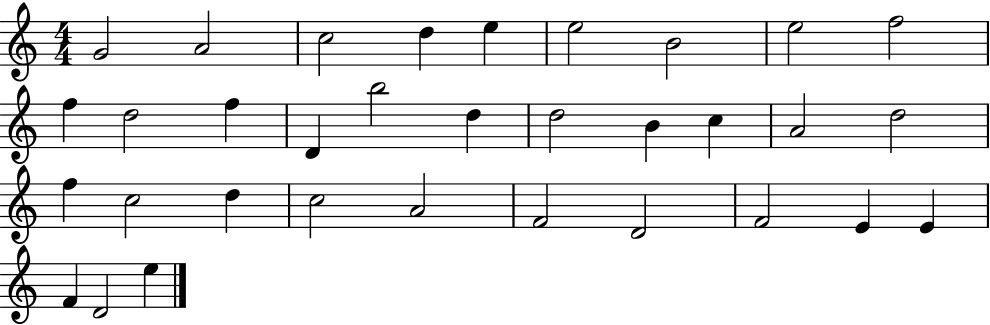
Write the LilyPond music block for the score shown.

{
  \clef treble
  \numericTimeSignature
  \time 4/4
  \key c \major
  g'2 a'2 | c''2 d''4 e''4 | e''2 b'2 | e''2 f''2 | \break f''4 d''2 f''4 | d'4 b''2 d''4 | d''2 b'4 c''4 | a'2 d''2 | \break f''4 c''2 d''4 | c''2 a'2 | f'2 d'2 | f'2 e'4 e'4 | \break f'4 d'2 e''4 | \bar "|."
}